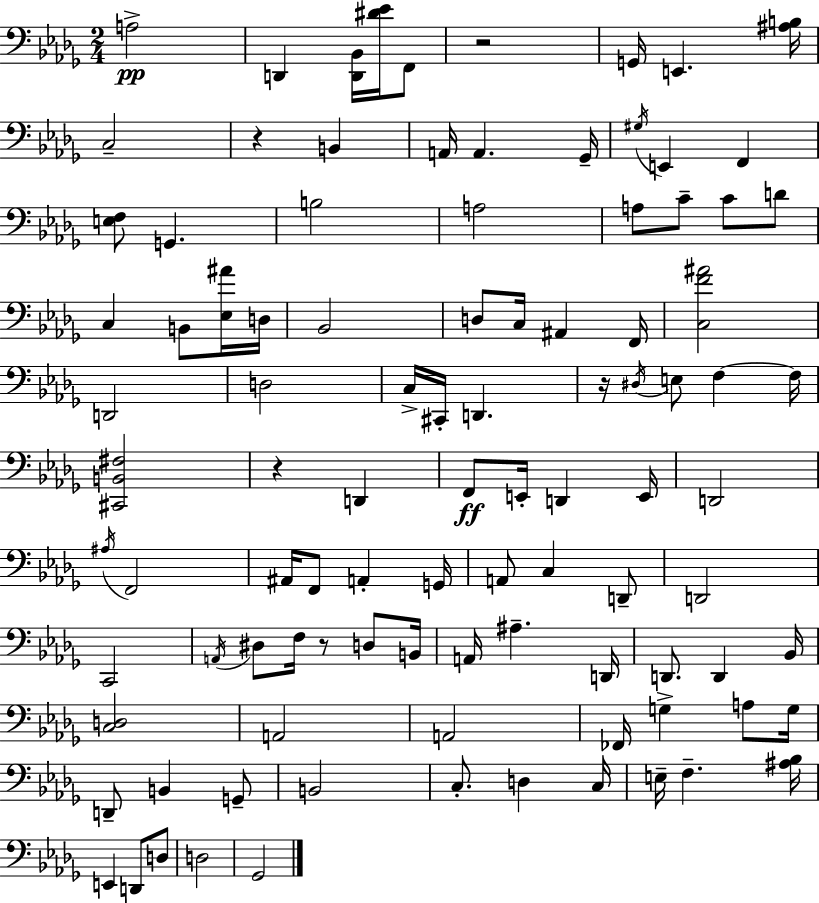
A3/h D2/q [D2,Bb2]/s [D#4,Eb4]/s F2/e R/h G2/s E2/q. [A#3,B3]/s C3/h R/q B2/q A2/s A2/q. Gb2/s {G#3/s} E2/q F2/q [E3,F3]/e G2/q. B3/h A3/h A3/e C4/e C4/e D4/e C3/q B2/e [Eb3,A#4]/s D3/s Bb2/h D3/e C3/s A#2/q F2/s [C3,F4,A#4]/h D2/h D3/h C3/s C#2/s D2/q. R/s {D#3/s} E3/e F3/q F3/s [C#2,B2,F#3]/h R/q D2/q F2/e E2/s D2/q E2/s D2/h {A#3/s} F2/h A#2/s F2/e A2/q G2/s A2/e C3/q D2/e D2/h C2/h {A2/s} D#3/e F3/s R/e D3/e B2/s A2/s A#3/q. D2/s D2/e. D2/q Bb2/s [C3,D3]/h A2/h A2/h Fb2/s G3/q A3/e G3/s D2/e B2/q G2/e B2/h C3/e. D3/q C3/s E3/s F3/q. [A#3,Bb3]/s E2/q D2/e D3/e D3/h Gb2/h